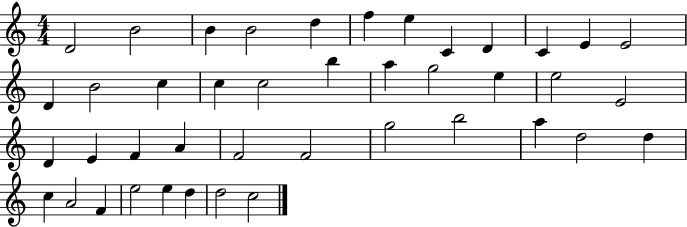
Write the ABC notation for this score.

X:1
T:
M:4/4
L:1/8
K:C
D4 B4 | B2 B4 d2 | f2 e2 C2 D2 | C2 E2 E4 |
D2 B4 c2 | c2 c4 b2 | a2 g4 e2 | e4 E4 |
D2 E2 F2 A2 | F4 F4 | g4 b4 | a2 d4 d2 |
c2 A4 F2 | e4 e2 d2 | d4 c4 |]